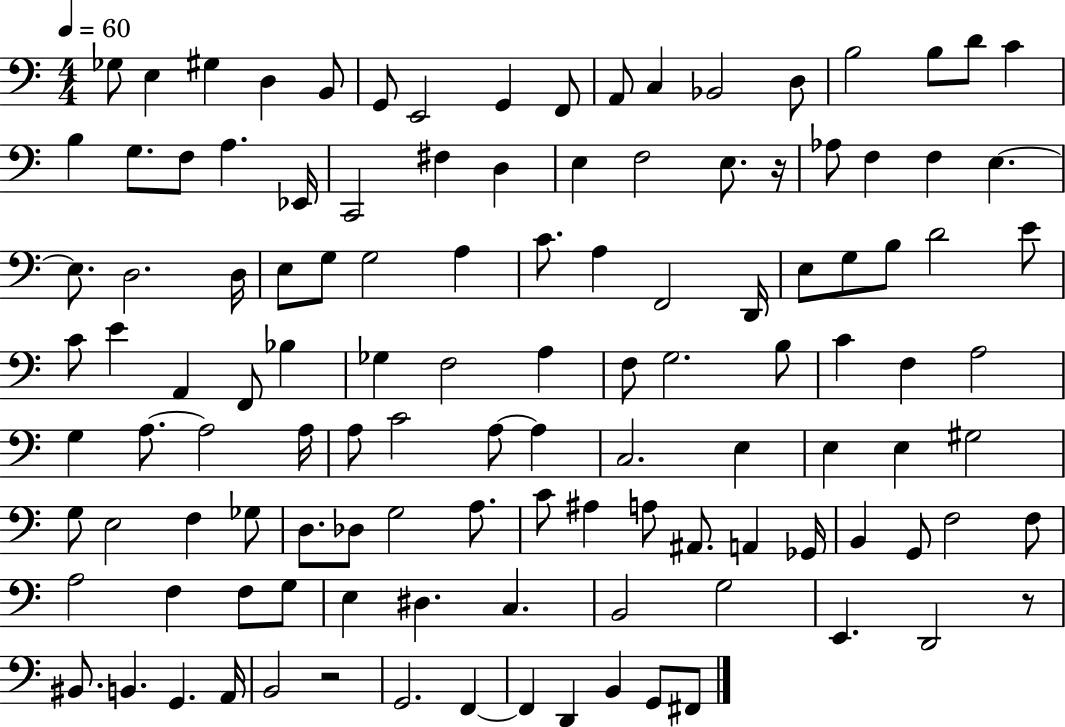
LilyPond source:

{
  \clef bass
  \numericTimeSignature
  \time 4/4
  \key c \major
  \tempo 4 = 60
  ges8 e4 gis4 d4 b,8 | g,8 e,2 g,4 f,8 | a,8 c4 bes,2 d8 | b2 b8 d'8 c'4 | \break b4 g8. f8 a4. ees,16 | c,2 fis4 d4 | e4 f2 e8. r16 | aes8 f4 f4 e4.~ | \break e8. d2. d16 | e8 g8 g2 a4 | c'8. a4 f,2 d,16 | e8 g8 b8 d'2 e'8 | \break c'8 e'4 a,4 f,8 bes4 | ges4 f2 a4 | f8 g2. b8 | c'4 f4 a2 | \break g4 a8.~ a2 a16 | a8 c'2 a8~ a4 | c2. e4 | e4 e4 gis2 | \break g8 e2 f4 ges8 | d8. des8 g2 a8. | c'8 ais4 a8 ais,8. a,4 ges,16 | b,4 g,8 f2 f8 | \break a2 f4 f8 g8 | e4 dis4. c4. | b,2 g2 | e,4. d,2 r8 | \break bis,8. b,4. g,4. a,16 | b,2 r2 | g,2. f,4~ | f,4 d,4 b,4 g,8 fis,8 | \break \bar "|."
}